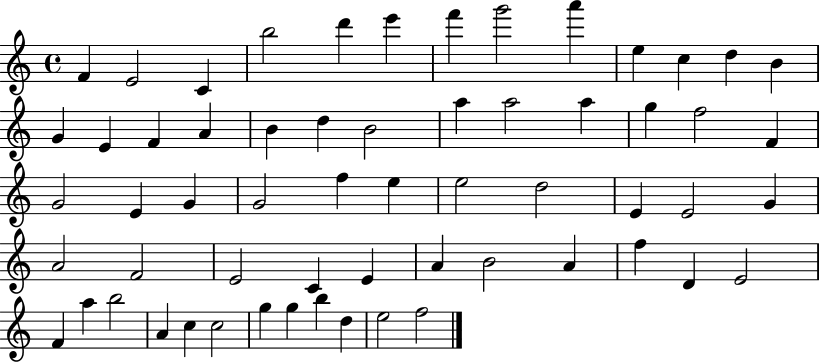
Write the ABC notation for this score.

X:1
T:
M:C
L:1/8
K:C
F2 E4 C2 | b4 d'2 e'2 | f'2 g'4 a'2 | e2 c2 d2 B2 |
G2 E2 F2 A2 | B2 d2 B4 | a2 a4 a2 | g2 f4 F2 |
G4 E2 G2 | G4 f2 e2 | e4 d4 | E2 E4 G2 |
A4 F4 | E4 C2 E2 | A2 B4 A2 | f2 D2 E4 |
F2 a2 b4 | A2 c2 c4 | g2 g2 b2 d2 | e4 f4 |]